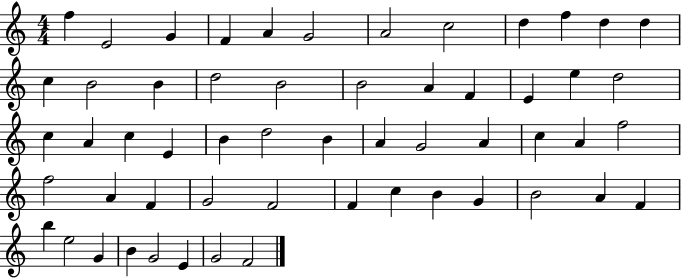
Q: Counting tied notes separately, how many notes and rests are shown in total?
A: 56